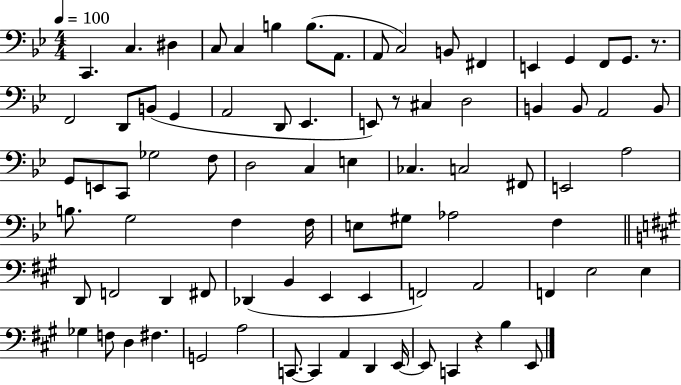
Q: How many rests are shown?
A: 3